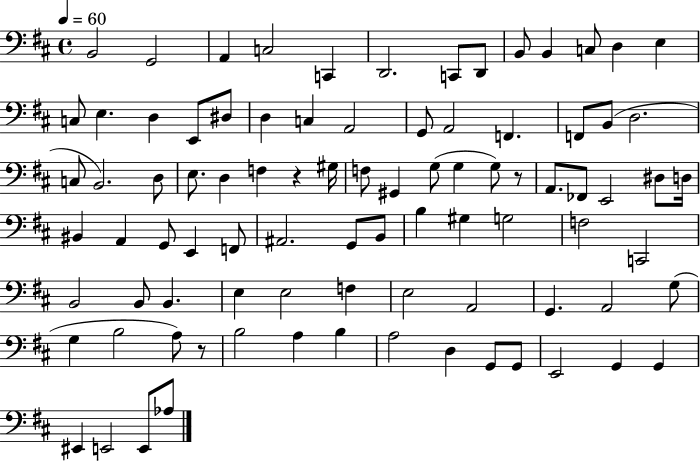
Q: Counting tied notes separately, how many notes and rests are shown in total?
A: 88